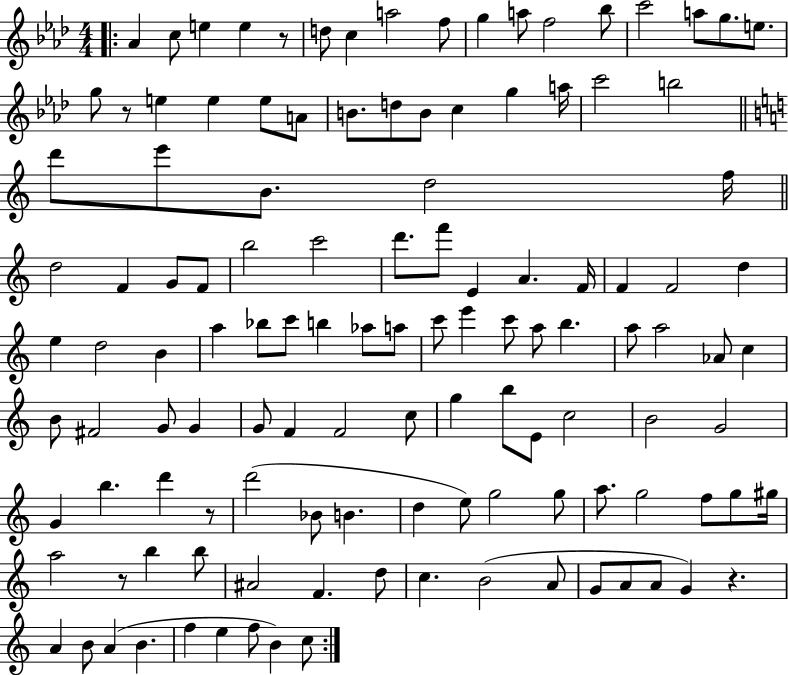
X:1
T:
M:4/4
L:1/8
K:Ab
|: A2 c =e2 =e2 z | =d c2 =a4 f | g2 =a f4 b | c'4 =a g3/2 =e3/2 |
g z =e2 =e2 =e =A | =B3/2 =d =B c2 g2 =a/2 | c'4 =b4 ||
K:C
d' e' B3/2 d4 f/2 ||
K:C
d4 F2 G F | b4 c'4 | d'3/2 f' E2 A3 F/2 | F2 F4 d2 |
e2 d4 B2 | a2 _b c' =b2 _a =a | c' e'2 c' a b3 | a a4 _A c2 |
B ^F4 G G2 | G F2 F4 c | g2 b E c4 | B4 G4 |
G2 b3 d'2 z | (d'4 _B =B3 | d2 e) g4 g | a3/2 g4 f g ^g/2 |
a4 z b2 b | ^A4 F3 d | c3 (B4 A | G A A G2) z3 |
A2 B (A2 B3 | f2 e2 f B2) c :|